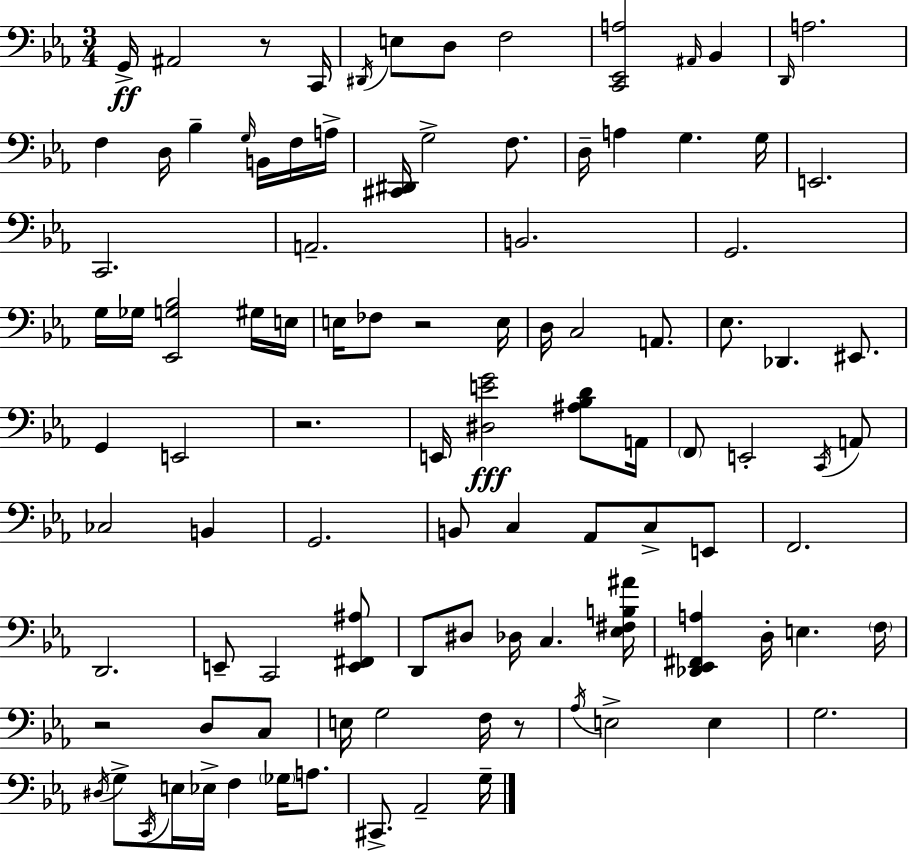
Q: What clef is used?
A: bass